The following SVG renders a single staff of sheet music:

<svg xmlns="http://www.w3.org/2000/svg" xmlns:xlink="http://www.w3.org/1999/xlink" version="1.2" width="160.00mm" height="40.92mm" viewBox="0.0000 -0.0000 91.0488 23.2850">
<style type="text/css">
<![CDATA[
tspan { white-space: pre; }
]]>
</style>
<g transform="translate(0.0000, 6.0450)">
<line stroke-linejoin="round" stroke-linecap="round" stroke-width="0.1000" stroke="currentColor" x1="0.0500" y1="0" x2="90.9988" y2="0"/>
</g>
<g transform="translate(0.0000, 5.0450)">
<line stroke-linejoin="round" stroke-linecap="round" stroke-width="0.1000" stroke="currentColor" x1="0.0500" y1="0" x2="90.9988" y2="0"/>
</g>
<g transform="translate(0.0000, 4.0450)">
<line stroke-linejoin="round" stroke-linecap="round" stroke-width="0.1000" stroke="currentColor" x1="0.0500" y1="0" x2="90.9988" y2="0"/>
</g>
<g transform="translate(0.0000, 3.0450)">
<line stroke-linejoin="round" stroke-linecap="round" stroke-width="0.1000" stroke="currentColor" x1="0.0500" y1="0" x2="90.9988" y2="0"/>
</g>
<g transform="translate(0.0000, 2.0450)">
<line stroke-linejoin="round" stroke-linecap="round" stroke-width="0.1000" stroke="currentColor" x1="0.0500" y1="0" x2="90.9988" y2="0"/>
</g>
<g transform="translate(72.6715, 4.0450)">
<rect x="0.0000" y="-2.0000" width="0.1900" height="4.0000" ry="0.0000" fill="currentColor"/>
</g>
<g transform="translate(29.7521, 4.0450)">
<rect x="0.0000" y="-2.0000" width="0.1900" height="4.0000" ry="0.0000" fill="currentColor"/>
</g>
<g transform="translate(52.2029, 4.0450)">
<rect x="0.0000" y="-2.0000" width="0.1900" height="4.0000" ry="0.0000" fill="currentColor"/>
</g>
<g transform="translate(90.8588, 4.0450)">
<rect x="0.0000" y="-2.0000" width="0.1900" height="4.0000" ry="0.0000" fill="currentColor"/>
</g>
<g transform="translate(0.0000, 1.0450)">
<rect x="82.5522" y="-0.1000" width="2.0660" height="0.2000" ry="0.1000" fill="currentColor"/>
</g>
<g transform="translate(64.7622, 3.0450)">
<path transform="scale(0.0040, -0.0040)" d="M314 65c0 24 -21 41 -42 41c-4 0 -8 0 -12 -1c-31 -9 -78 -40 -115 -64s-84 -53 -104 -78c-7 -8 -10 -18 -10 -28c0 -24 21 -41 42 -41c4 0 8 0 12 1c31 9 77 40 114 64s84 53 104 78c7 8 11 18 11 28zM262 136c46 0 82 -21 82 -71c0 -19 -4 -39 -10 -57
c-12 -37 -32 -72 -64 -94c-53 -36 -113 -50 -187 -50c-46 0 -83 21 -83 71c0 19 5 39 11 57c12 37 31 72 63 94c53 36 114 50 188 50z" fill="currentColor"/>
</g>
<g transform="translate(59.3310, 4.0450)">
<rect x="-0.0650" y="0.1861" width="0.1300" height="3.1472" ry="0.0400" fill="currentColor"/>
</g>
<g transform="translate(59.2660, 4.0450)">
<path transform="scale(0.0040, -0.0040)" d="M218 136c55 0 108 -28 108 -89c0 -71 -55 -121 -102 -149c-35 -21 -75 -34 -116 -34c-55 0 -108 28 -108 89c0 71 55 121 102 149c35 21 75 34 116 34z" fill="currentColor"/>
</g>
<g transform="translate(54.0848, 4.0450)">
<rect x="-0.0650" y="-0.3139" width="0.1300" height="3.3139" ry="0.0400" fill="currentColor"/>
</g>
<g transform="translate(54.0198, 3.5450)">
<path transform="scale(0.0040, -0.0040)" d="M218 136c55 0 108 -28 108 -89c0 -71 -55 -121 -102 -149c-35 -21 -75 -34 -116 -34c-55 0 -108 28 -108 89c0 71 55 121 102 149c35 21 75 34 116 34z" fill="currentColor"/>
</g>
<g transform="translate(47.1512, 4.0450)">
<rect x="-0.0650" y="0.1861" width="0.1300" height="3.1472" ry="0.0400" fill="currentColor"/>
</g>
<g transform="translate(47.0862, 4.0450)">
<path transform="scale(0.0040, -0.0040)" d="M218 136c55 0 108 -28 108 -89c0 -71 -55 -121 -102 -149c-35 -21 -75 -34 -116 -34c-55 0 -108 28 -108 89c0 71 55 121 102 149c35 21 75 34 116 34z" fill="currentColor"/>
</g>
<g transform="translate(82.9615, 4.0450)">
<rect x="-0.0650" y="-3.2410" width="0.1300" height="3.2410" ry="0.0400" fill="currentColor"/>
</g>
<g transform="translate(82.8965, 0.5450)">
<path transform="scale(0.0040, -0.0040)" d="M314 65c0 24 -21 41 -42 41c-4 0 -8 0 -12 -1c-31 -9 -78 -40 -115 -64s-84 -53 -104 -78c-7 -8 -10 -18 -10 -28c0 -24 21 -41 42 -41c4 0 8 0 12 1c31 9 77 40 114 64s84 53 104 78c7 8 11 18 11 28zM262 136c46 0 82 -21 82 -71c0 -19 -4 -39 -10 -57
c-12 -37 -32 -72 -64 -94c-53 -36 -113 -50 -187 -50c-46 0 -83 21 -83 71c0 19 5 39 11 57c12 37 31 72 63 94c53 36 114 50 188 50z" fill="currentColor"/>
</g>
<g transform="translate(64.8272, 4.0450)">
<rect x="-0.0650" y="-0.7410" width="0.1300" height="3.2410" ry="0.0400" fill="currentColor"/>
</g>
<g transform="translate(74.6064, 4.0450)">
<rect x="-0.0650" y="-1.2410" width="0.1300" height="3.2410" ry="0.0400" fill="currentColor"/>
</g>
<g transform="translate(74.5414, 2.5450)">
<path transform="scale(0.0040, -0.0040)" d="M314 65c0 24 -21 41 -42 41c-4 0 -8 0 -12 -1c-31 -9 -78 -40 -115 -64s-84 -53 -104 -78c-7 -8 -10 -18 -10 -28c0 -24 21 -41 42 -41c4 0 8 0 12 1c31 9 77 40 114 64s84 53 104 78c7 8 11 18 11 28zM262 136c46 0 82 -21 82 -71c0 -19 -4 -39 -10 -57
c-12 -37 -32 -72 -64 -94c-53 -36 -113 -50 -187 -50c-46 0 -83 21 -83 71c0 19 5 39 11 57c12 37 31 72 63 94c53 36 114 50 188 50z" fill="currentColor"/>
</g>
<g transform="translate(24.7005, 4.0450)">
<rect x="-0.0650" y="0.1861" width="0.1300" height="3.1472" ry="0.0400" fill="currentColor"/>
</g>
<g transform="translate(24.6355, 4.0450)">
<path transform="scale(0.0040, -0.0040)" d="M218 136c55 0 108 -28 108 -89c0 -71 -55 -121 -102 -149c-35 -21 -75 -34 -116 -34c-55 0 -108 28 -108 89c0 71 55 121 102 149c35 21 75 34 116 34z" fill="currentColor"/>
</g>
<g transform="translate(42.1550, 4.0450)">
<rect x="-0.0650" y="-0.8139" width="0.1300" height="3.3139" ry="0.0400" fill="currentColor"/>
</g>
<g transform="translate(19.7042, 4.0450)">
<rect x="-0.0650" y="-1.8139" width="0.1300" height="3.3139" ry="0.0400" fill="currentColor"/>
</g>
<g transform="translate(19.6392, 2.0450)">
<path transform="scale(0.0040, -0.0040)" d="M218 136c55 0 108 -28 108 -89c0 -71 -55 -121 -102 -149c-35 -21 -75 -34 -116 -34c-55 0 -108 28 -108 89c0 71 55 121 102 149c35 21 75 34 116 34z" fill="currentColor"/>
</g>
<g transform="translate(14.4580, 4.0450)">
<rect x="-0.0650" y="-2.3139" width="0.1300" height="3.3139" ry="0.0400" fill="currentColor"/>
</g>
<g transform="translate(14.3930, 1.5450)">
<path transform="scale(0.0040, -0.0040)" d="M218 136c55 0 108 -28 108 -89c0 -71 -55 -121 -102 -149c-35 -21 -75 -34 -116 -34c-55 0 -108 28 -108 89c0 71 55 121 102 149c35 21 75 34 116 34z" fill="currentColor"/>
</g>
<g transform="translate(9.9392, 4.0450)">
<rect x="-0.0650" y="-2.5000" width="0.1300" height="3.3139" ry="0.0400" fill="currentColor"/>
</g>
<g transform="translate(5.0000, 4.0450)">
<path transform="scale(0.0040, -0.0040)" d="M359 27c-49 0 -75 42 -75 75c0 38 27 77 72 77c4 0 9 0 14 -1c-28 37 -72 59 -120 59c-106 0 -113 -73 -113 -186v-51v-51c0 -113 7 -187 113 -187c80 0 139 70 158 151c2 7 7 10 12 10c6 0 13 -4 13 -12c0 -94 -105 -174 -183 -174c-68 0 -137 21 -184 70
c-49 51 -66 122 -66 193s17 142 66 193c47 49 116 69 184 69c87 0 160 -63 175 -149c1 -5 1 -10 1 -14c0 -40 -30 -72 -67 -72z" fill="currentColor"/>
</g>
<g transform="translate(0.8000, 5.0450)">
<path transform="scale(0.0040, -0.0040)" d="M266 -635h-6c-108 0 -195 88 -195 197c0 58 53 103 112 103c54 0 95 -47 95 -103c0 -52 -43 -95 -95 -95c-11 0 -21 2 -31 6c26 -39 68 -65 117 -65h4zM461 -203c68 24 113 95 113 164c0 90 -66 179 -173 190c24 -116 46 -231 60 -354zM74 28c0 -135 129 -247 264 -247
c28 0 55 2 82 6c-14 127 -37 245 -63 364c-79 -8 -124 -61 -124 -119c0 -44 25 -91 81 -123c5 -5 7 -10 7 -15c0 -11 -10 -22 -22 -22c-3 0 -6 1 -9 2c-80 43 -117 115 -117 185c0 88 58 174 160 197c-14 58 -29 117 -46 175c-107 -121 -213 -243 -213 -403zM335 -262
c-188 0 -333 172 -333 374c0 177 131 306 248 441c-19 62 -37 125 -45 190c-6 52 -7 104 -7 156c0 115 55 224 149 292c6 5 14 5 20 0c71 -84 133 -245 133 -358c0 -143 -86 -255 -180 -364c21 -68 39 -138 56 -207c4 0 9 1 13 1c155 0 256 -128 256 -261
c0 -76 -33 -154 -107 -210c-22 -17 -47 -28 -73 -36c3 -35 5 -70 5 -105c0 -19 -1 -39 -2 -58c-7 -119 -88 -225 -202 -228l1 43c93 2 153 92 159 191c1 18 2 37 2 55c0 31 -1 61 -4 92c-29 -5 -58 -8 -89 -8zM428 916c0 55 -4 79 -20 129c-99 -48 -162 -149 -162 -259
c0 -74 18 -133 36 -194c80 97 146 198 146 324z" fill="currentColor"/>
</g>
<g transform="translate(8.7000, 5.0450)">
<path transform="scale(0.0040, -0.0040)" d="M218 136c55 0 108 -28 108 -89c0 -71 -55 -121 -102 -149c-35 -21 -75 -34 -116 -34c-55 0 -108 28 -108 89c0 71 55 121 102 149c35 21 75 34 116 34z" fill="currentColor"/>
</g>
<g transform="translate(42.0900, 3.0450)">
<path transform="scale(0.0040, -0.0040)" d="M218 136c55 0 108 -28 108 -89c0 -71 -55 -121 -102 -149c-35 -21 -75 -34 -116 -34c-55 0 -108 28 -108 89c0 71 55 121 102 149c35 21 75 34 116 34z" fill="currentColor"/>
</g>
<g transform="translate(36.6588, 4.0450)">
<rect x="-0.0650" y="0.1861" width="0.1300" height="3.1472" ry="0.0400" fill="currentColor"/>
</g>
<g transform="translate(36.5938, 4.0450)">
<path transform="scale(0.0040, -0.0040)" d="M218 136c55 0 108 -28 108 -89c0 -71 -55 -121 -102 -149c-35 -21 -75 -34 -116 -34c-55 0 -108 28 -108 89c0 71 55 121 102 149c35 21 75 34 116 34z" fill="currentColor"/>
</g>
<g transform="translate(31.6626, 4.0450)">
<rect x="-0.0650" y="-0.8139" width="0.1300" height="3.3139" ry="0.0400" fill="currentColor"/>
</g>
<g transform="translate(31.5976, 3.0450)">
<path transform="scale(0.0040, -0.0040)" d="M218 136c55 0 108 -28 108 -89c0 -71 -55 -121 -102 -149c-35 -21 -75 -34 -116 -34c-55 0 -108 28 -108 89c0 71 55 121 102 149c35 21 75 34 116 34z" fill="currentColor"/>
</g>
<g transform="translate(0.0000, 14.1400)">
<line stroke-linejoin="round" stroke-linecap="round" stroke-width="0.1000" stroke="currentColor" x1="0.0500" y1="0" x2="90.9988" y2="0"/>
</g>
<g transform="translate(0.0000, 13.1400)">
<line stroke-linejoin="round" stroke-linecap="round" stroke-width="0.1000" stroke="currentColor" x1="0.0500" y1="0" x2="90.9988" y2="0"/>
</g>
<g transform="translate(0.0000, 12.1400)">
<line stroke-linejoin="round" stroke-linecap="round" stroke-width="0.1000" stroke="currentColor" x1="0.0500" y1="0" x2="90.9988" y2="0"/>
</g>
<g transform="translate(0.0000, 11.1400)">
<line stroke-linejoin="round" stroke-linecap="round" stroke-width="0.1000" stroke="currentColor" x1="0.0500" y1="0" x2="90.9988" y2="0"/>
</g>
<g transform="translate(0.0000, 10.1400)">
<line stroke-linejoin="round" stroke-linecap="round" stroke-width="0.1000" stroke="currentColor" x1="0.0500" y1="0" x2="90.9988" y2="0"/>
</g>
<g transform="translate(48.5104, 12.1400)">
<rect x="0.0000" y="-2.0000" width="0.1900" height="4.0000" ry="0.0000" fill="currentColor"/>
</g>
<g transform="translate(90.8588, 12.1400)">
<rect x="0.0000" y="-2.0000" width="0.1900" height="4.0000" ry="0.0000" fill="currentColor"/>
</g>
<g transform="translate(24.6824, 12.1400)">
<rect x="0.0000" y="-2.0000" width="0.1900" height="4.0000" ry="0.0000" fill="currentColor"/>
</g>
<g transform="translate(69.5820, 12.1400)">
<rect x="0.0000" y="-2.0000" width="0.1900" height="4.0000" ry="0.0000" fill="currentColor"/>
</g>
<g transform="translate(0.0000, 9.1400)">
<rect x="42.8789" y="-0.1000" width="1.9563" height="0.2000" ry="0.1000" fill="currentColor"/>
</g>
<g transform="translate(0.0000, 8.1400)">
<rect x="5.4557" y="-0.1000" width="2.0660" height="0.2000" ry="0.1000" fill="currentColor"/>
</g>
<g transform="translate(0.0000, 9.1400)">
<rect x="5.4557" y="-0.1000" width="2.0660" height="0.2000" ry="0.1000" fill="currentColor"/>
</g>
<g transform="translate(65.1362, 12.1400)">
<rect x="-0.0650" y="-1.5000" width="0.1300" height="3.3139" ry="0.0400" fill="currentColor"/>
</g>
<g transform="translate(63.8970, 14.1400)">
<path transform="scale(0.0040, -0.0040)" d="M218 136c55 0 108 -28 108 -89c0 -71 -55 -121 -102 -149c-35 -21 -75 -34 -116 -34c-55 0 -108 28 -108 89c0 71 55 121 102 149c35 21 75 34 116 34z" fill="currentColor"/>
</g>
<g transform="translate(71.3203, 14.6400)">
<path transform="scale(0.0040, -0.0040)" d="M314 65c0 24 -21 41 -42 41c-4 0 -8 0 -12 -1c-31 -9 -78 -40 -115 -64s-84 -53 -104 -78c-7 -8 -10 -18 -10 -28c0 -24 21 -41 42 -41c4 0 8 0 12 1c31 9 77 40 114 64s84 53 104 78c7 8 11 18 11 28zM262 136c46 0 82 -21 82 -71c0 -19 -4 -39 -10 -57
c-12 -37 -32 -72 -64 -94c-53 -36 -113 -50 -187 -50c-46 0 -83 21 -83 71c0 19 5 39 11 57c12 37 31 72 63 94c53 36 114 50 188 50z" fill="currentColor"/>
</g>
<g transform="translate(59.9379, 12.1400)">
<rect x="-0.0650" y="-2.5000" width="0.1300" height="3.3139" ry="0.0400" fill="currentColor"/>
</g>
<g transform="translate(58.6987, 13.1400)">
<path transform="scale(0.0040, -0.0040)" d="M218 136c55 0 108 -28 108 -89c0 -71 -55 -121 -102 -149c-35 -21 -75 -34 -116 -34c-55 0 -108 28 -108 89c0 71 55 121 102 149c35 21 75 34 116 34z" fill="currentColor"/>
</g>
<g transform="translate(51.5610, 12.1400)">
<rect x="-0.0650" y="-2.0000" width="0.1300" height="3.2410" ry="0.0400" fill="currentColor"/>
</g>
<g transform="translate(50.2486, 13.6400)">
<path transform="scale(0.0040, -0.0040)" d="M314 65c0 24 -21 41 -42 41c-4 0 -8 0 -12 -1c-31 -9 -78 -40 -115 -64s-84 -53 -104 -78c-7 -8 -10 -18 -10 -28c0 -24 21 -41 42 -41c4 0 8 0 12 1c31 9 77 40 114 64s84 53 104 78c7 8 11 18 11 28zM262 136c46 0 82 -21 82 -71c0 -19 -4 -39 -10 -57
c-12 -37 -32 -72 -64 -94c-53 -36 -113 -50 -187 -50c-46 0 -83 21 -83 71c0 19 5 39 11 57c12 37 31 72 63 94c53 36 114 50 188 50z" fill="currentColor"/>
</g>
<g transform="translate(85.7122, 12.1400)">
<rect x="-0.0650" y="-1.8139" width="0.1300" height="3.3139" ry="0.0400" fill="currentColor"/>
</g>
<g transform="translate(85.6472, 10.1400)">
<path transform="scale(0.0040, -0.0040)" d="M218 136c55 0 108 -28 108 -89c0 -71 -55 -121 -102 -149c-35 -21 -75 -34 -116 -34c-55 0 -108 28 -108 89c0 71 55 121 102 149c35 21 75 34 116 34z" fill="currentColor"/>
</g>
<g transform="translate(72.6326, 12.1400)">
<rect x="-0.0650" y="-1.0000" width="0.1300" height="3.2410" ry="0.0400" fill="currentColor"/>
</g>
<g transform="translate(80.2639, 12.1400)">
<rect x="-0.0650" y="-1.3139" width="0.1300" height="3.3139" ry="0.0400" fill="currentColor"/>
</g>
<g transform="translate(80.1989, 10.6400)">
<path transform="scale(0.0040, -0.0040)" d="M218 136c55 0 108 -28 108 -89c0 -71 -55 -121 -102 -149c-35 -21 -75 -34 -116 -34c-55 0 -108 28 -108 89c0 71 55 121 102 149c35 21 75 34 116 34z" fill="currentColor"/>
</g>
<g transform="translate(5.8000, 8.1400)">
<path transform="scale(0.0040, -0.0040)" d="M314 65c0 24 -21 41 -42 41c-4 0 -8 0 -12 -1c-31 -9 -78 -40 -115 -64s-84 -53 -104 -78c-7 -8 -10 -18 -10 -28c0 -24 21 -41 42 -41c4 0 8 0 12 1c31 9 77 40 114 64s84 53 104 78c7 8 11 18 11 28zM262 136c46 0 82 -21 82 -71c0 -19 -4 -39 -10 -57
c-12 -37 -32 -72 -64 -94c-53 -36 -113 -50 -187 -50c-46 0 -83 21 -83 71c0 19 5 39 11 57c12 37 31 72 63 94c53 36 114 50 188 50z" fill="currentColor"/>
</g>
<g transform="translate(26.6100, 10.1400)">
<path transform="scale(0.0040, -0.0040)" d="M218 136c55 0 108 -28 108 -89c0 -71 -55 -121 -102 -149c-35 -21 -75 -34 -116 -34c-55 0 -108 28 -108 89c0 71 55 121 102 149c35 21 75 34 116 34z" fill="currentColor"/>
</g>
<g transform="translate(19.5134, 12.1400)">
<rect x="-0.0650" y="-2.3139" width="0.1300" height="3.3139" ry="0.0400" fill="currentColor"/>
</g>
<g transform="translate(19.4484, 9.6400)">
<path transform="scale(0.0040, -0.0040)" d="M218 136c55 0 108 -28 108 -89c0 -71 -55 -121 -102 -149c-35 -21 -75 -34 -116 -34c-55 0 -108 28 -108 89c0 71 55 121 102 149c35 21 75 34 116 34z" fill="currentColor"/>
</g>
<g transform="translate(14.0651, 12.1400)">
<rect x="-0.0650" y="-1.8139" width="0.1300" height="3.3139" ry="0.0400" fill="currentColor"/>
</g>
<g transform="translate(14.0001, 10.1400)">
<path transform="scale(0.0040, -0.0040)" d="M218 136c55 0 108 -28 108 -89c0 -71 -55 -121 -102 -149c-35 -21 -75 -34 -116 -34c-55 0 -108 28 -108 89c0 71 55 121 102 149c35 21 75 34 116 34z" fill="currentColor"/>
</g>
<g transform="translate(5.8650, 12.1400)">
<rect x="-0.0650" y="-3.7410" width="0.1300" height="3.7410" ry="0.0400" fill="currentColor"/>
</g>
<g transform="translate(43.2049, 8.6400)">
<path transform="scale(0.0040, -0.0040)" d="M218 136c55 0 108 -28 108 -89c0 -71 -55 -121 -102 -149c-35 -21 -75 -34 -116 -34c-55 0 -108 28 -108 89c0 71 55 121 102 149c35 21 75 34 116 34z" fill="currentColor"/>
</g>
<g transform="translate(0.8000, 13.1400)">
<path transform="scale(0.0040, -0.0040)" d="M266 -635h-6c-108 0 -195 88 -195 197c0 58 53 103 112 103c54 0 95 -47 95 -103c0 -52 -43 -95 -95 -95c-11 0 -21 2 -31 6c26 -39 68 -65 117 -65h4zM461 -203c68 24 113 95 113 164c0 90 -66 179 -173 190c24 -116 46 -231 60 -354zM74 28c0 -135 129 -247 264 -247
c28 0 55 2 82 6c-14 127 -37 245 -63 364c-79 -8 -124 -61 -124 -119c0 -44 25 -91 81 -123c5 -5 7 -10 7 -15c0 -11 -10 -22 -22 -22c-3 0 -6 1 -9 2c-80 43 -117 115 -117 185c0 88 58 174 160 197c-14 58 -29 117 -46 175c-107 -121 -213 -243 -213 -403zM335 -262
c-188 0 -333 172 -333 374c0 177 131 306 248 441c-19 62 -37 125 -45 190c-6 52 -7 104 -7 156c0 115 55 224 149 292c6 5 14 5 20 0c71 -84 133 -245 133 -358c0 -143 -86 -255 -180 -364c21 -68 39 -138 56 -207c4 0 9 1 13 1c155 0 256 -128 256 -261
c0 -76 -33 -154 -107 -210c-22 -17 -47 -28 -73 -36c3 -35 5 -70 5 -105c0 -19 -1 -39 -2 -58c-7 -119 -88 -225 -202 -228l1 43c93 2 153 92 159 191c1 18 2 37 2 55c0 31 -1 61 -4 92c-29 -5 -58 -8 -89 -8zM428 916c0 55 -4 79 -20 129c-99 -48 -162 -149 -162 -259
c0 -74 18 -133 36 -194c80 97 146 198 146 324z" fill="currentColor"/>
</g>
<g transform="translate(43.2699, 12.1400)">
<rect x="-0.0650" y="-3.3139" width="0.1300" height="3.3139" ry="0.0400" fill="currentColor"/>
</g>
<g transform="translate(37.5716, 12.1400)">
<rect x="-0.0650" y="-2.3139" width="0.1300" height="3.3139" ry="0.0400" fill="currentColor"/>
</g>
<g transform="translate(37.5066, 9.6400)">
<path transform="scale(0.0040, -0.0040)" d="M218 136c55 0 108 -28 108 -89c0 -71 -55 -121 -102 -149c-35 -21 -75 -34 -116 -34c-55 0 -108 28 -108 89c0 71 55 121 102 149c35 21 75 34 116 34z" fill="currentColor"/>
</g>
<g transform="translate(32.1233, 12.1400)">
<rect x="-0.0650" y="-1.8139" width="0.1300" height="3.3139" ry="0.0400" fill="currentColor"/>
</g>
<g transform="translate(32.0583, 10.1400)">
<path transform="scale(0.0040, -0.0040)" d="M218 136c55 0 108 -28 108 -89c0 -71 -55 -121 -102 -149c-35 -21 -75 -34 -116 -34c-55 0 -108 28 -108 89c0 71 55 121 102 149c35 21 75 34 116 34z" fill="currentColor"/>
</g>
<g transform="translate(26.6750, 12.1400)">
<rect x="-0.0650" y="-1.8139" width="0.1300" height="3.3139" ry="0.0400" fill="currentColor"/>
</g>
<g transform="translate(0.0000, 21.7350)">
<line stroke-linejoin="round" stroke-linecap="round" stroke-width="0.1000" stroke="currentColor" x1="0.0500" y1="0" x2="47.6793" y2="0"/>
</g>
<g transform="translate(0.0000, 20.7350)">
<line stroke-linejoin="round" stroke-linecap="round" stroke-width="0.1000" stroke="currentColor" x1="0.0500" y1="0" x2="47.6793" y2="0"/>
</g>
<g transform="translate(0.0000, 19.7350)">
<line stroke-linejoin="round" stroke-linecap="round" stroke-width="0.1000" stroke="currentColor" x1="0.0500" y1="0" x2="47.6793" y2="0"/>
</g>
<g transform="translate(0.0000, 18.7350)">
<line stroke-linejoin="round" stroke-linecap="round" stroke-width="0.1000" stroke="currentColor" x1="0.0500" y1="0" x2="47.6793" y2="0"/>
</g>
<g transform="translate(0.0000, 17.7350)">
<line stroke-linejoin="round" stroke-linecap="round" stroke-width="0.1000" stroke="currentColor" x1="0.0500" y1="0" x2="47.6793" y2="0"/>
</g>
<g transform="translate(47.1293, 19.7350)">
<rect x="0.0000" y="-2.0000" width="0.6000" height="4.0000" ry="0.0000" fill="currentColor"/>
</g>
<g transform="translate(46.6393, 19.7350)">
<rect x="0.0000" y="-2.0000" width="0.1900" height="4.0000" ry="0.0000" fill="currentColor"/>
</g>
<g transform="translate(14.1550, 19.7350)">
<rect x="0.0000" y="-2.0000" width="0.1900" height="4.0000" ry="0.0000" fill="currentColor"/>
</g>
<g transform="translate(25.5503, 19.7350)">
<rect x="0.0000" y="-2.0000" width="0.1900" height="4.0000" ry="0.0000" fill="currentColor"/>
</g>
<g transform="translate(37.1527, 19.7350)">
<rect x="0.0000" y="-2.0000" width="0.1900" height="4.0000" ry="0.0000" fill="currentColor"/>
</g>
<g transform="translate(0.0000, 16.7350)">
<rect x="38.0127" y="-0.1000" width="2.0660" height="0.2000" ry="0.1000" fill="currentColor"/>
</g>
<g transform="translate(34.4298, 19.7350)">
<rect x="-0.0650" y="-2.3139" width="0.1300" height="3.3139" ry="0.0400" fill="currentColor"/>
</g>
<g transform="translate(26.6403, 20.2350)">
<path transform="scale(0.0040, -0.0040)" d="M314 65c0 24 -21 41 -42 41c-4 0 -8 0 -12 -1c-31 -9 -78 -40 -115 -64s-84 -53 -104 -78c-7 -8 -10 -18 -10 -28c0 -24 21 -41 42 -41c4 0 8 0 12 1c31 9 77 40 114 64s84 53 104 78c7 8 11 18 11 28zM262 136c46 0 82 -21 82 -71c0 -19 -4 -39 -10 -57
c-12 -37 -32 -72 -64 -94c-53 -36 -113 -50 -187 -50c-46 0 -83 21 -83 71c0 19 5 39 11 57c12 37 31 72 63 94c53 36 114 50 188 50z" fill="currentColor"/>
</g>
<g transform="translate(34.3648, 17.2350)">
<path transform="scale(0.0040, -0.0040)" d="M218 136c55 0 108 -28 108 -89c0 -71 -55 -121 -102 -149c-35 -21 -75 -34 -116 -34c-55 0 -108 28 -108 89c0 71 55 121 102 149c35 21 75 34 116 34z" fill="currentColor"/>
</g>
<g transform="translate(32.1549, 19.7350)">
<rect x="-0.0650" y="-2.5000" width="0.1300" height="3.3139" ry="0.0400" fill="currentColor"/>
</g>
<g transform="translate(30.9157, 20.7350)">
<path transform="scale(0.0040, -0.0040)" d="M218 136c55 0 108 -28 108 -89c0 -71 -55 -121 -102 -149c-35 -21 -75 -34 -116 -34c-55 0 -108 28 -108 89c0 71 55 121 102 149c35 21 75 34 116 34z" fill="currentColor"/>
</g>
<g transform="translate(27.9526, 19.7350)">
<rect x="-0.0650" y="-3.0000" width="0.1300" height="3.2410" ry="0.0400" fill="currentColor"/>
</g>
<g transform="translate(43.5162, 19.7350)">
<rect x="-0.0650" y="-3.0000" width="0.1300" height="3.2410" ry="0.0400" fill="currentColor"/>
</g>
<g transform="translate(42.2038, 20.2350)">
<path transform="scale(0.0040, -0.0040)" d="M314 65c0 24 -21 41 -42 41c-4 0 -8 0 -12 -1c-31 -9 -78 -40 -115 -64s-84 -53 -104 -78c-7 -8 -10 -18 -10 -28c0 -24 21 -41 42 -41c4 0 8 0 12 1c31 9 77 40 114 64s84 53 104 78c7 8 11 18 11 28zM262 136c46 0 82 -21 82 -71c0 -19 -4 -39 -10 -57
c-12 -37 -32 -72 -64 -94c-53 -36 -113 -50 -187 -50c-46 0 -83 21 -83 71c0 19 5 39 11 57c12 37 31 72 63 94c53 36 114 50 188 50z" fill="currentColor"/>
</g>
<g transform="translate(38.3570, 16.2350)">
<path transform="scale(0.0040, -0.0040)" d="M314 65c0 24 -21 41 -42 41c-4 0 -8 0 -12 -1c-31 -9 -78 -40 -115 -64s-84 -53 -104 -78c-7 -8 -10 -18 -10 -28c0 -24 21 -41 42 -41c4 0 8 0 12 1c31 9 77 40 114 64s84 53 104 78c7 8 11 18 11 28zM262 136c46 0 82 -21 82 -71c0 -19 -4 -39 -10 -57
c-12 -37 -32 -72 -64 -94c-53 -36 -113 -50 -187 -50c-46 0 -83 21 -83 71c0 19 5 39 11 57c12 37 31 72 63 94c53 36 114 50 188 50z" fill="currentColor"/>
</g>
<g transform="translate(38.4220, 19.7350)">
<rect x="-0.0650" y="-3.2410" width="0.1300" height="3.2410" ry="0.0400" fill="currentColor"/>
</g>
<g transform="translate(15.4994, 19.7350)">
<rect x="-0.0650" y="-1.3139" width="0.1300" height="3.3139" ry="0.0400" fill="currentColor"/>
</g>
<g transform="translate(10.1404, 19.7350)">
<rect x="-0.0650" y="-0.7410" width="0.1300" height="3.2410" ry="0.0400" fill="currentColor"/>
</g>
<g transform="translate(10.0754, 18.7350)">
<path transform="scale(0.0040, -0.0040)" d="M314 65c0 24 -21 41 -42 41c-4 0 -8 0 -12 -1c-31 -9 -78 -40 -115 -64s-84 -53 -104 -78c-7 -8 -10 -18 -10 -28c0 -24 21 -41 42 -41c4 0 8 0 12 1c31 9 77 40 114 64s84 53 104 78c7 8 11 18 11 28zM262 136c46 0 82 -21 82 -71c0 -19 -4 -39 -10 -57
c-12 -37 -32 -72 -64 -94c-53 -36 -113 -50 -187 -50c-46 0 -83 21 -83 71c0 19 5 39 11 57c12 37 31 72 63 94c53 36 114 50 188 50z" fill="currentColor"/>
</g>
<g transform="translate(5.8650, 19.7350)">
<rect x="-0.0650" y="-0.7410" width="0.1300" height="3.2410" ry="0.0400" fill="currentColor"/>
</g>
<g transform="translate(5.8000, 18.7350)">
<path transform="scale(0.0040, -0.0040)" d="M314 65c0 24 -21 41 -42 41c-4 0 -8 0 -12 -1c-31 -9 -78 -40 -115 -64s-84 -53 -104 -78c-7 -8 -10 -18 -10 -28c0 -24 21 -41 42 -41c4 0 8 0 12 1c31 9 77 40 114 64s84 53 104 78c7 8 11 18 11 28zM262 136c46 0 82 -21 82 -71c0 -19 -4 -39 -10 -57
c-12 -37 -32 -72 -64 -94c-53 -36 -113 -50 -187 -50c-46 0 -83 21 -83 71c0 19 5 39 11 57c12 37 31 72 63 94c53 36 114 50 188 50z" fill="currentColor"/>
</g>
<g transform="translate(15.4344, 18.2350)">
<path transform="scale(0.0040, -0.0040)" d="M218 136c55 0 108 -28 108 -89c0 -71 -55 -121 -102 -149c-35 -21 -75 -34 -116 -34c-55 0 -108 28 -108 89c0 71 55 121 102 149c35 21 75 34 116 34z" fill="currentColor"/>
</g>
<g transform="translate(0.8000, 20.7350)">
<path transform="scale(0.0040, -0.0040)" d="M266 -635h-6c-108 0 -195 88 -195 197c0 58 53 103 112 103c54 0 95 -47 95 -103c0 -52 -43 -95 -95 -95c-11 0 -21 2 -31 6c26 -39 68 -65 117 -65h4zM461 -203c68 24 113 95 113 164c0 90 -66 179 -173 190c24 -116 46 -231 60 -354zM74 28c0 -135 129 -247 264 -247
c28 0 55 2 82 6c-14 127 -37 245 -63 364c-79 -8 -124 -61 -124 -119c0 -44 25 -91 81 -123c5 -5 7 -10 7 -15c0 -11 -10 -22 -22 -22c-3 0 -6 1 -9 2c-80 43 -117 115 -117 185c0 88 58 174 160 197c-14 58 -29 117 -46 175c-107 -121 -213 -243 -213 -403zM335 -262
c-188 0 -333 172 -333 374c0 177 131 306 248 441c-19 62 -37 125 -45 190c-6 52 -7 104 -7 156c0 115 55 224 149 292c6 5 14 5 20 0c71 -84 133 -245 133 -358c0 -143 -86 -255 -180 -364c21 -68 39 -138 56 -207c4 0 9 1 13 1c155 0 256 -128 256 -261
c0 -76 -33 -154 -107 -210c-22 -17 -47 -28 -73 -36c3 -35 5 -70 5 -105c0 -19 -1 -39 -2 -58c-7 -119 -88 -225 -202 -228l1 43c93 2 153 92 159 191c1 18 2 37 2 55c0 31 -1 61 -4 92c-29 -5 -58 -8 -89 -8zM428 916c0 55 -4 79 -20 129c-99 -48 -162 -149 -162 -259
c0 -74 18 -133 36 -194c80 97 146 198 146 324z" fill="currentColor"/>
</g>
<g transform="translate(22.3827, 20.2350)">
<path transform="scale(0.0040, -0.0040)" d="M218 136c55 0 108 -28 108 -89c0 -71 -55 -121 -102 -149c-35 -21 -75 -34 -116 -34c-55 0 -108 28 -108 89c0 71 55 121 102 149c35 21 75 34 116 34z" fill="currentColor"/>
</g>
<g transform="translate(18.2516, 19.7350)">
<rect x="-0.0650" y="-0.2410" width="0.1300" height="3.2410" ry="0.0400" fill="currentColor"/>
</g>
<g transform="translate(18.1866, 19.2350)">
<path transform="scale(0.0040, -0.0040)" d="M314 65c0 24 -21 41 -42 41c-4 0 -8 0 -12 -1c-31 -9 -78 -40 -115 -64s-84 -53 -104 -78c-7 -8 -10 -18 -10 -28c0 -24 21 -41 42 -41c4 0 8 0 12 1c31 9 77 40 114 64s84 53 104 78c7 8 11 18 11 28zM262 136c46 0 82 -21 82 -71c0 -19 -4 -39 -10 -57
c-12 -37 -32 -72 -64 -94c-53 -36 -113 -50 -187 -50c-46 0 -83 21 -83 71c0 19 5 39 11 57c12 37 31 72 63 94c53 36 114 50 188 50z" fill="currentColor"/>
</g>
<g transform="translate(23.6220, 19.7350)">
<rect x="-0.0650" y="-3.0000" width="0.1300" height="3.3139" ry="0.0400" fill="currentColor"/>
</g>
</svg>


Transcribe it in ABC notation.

X:1
T:
M:C
L:1/8
K:C
G2 g2 f2 B2 | d2 B2 d2 B2 | c2 B2 d4 | e4 b4 |
c'4 f2 g2 | f2 f2 g2 b2 | F4 G2 E2 | D4 e2 f2 |
d4 d4 | e2 c4 A2 | A4 G2 g2 | b4 A4 |]